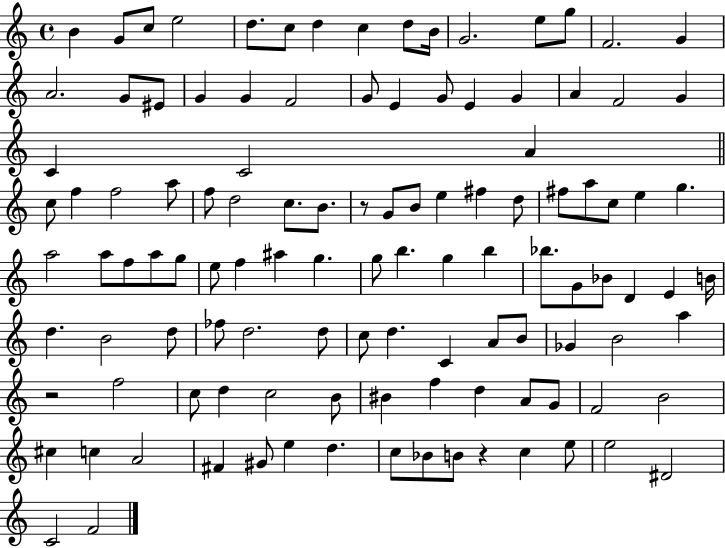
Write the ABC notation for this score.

X:1
T:
M:C
L:1/8
K:C
B2 G c e4 | d3/2 c d2 c2 d B/2 | G6 e g | F6 G2 |
A6 G ^E | G2 G2 F4 | G E2 G E2 G2 | A2 F4 G2 |
C2 C4 A2 ||
K:C
c f2 f4 a | f d4 c3/2 B3/2 | z G B e2 ^f2 d | ^f a c e2 g3 |
a4 a f a g | e f2 ^a2 g3 | g b3 g2 b2 | _b3/2 G _B D2 E2 =B/2 |
d3 B4 d | _f d6 d | c d3 C2 A B | _G2 B4 a2 |
z4 f4 | c d2 c4 B | ^B2 f2 d2 A G | F4 B4 |
^c2 =c2 A4 | ^F2 ^G e2 d3 | c _B =B z2 c2 e | e4 ^D4 |
C4 F4 |]